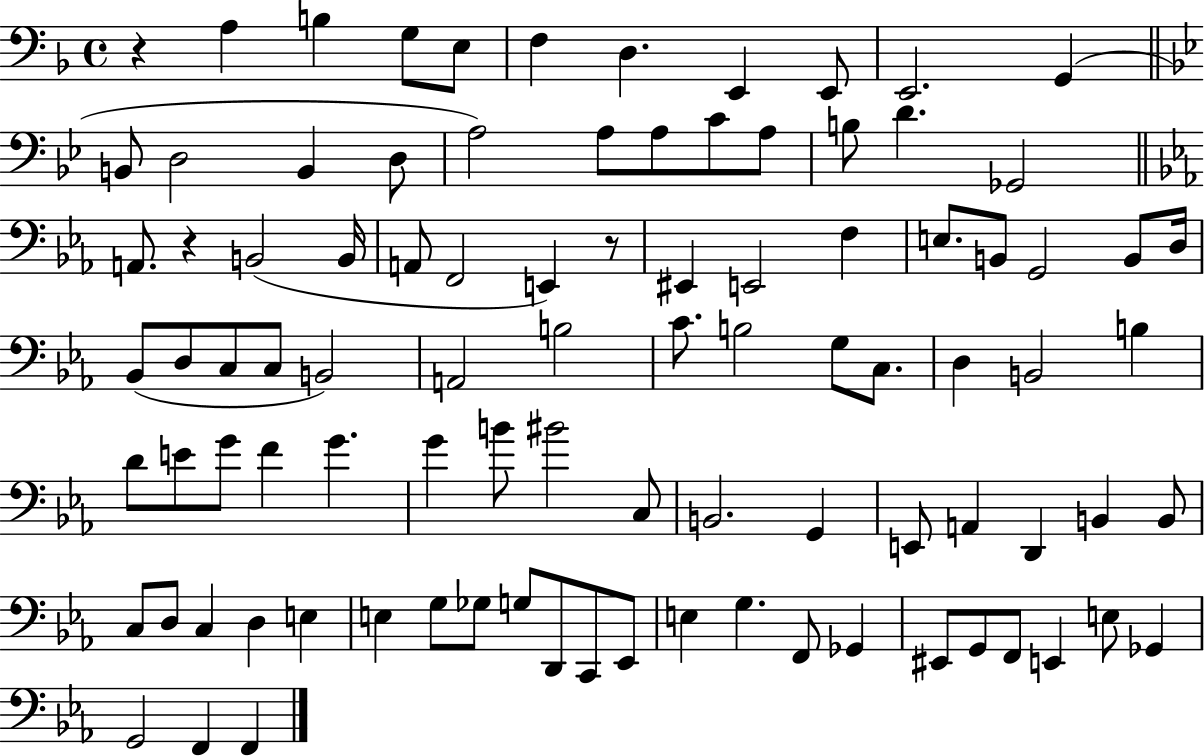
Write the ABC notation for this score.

X:1
T:
M:C
L:1/8
K:F clef=bass
z2 A,2 =B,2 G, E, | F,2 D,3 E,,2 E,, | E,,6 (G,,2 ||
K:Gm clef=bass
=B,, D,4 =B,,2 D, | A,4) A, A, C A, | =B, D3 _G,,4 ||
K:Eb clef=bass
=A,,3/2 z2 (=B,,4 =B,,/2 | =A,, F,,4 =E,,2) z | ^E,,2 =E,,4 F,2 | =E,3/2 =B,, G,,4 =B,, D,/2 |
(B,, D, C, C, =B,,4) | =A,,4 =B,4 | C3/2 =B,4 G, C,3/2 | D,2 =B,,4 =B,2 |
D =E G F2 G3 | G2 =B ^B4 C, | =B,,6 G,,2 | =E,, =A,,2 D,,2 =B,,2 =B,, |
C, D, C,2 D,2 =E,2 | =E,2 G, _G, =G, D,, C,, _E,, | =E,2 G,3 F,, _G,,2 | ^E,, G,, F,, =E,,2 =E, _G,,2 |
G,,4 F,,2 F,,2 |]